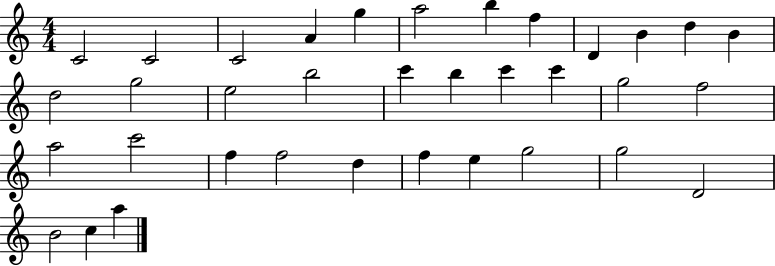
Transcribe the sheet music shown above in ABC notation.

X:1
T:
M:4/4
L:1/8
K:C
C4 C4 | C4 A2 g2 | a4 b2 f2 | D2 B2 d2 B2 |
d4 g4 | e4 b4 | c'2 b2 c'2 c'2 | g4 f4 |
a4 c'4 | f2 f4 d2 | f2 e2 g4 | g4 D4 |
B4 c2 a2 |]